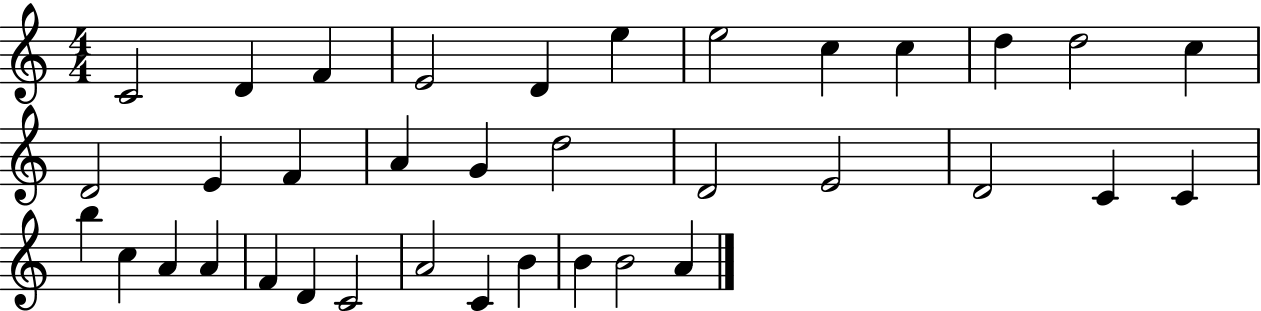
C4/h D4/q F4/q E4/h D4/q E5/q E5/h C5/q C5/q D5/q D5/h C5/q D4/h E4/q F4/q A4/q G4/q D5/h D4/h E4/h D4/h C4/q C4/q B5/q C5/q A4/q A4/q F4/q D4/q C4/h A4/h C4/q B4/q B4/q B4/h A4/q